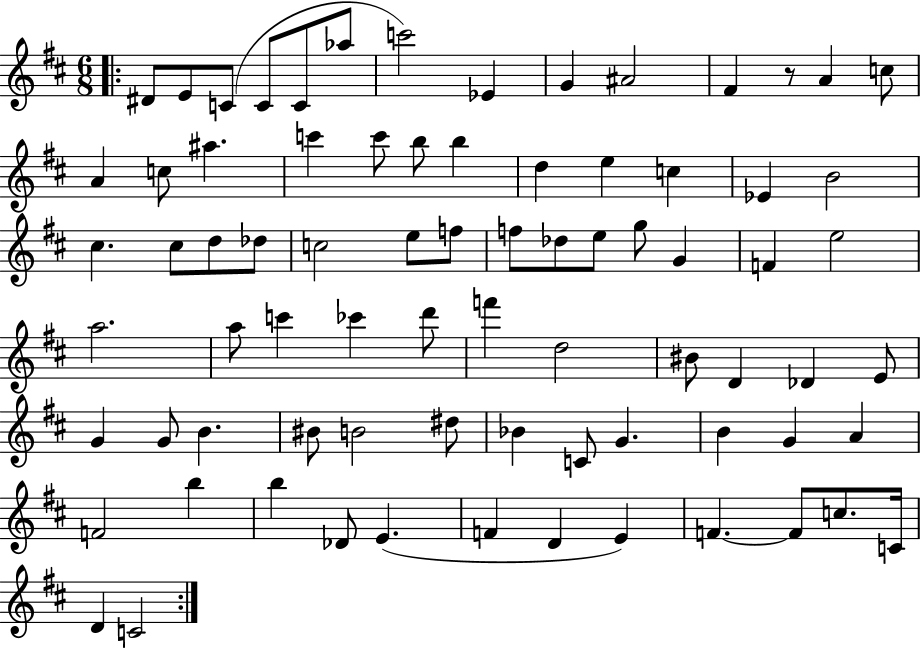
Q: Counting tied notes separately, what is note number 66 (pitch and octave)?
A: Db4